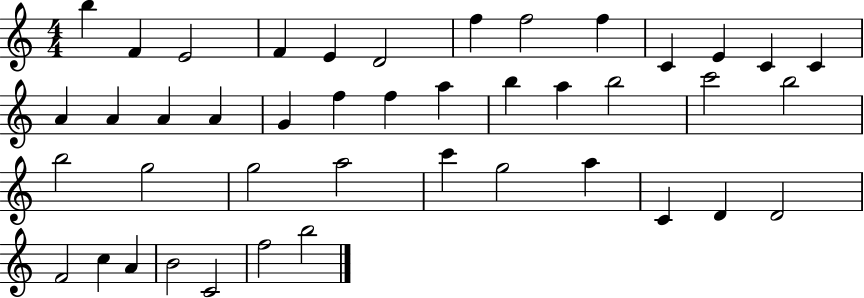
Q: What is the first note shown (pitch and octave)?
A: B5